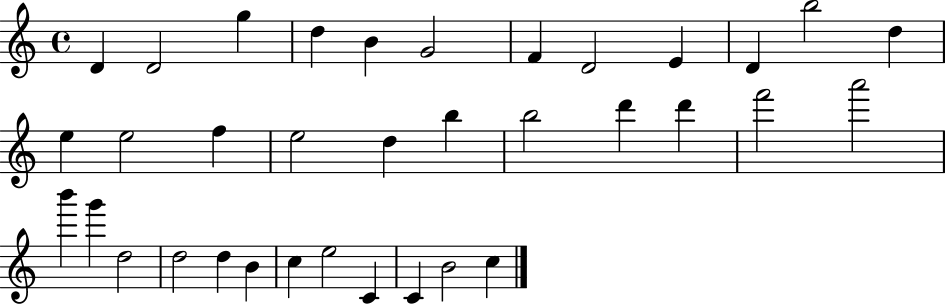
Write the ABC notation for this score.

X:1
T:
M:C
L:1/8
K:C
D2 D4 g2 | d2 B2 G4 | F2 D4 E2 | D2 b4 d2 |
e2 e4 f2 | e4 d2 b2 | b4 d'2 d'2 | f'4 a'4 |
b'2 g'2 d4 | d4 d2 B2 | c2 e4 C2 | C2 B4 c2 |]